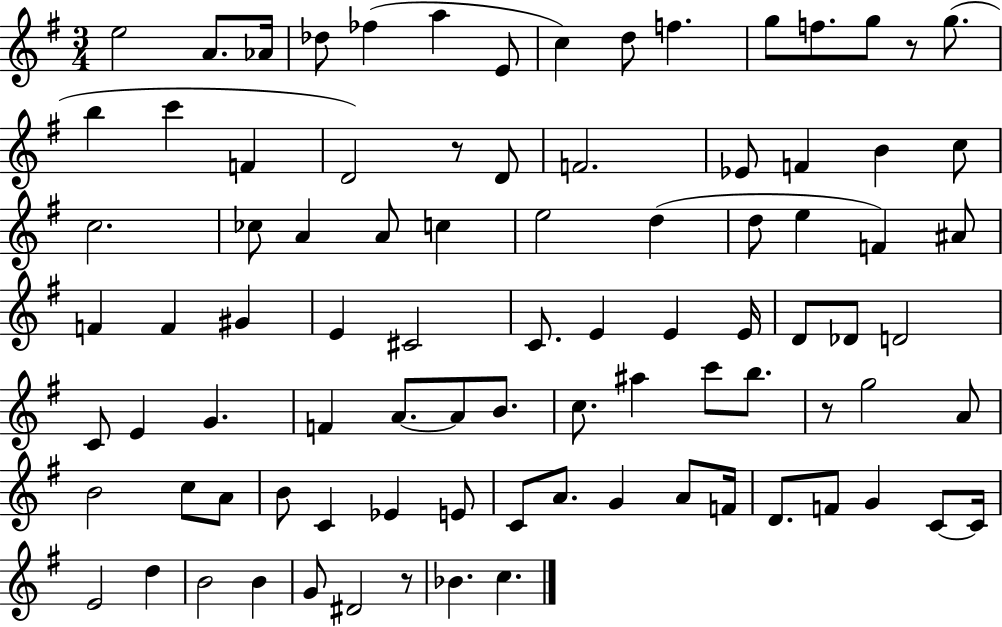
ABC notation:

X:1
T:
M:3/4
L:1/8
K:G
e4 A3/2 _A/2 | _d (_f2 a2 E | c2) d =f3 | g =f3/2 g z (g3/2 |
b2 c'2 =F2 | D4) z D | =F6 | _E =F2 B2 c |
c6 | _c A2 A =c2 | e4 (d2 | d e2 =F2) ^A |
=F2 =F2 ^G2 | E2 ^C4 | C3/2 E2 E2 E/2 | D _D =D4 |
C E2 G3 | =F2 A3/2- A B3/2 | c3/2 ^a2 c' b3/2 | z g4 A |
B4 c A | B C2 _E2 =E | C A3/2 G2 A =F/2 | D3/2 =F G2 C- C/2 |
E4 d2 | B4 B2 | G ^D4 z | _B3 c3 |]